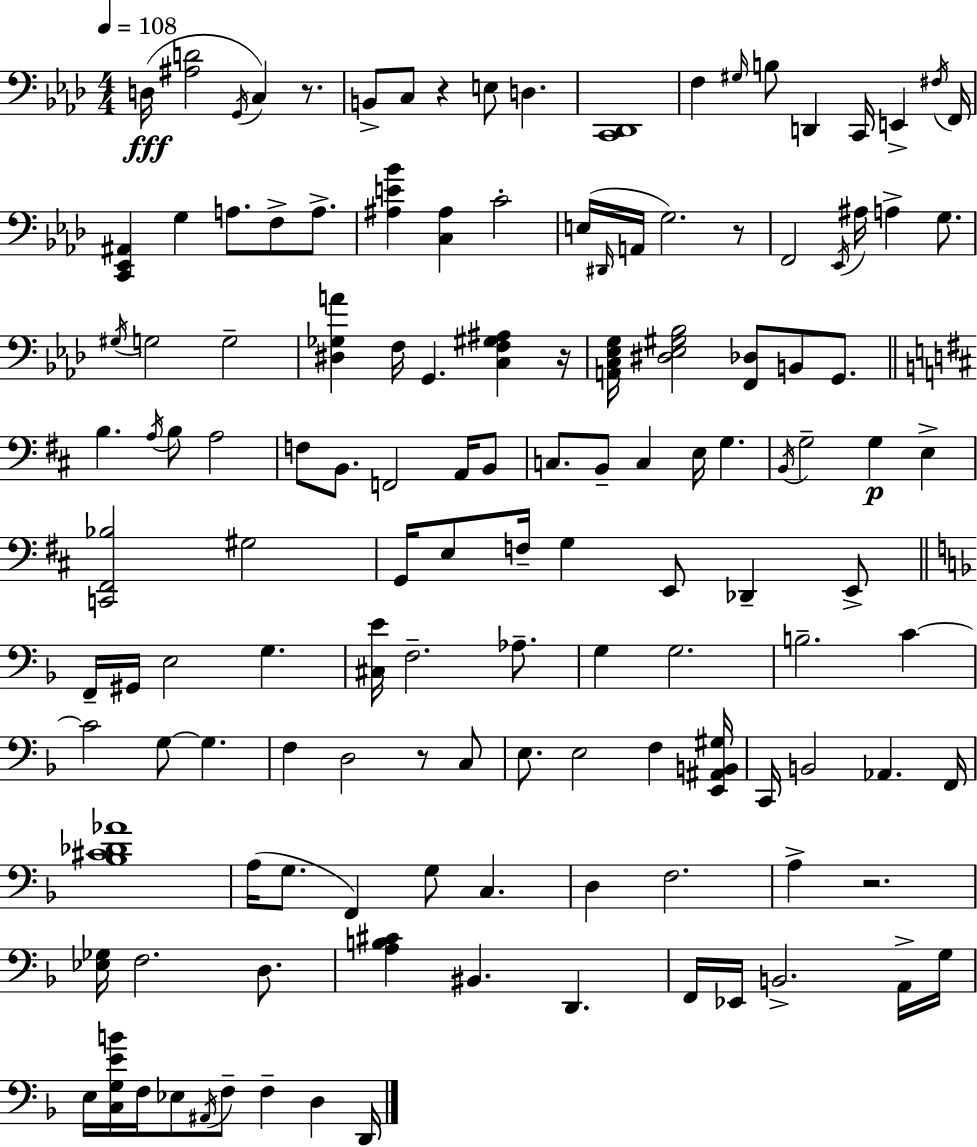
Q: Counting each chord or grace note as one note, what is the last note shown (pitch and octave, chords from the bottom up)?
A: D2